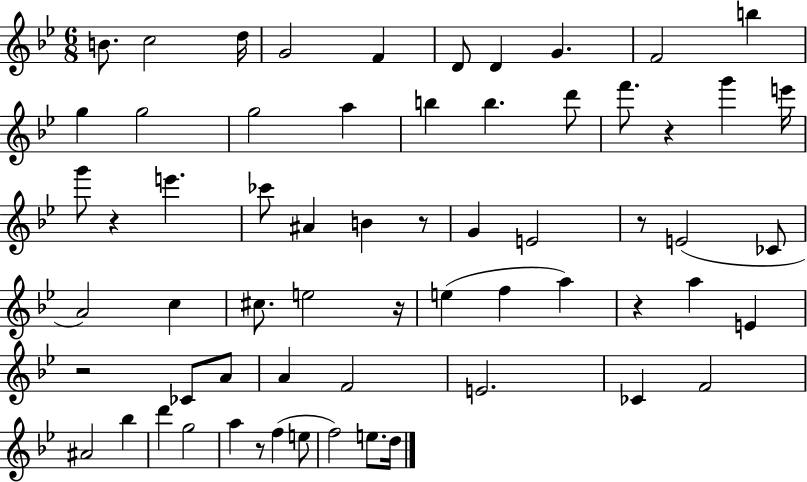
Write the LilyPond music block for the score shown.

{
  \clef treble
  \numericTimeSignature
  \time 6/8
  \key bes \major
  b'8. c''2 d''16 | g'2 f'4 | d'8 d'4 g'4. | f'2 b''4 | \break g''4 g''2 | g''2 a''4 | b''4 b''4. d'''8 | f'''8. r4 g'''4 e'''16 | \break g'''8 r4 e'''4. | ces'''8 ais'4 b'4 r8 | g'4 e'2 | r8 e'2( ces'8 | \break a'2) c''4 | cis''8. e''2 r16 | e''4( f''4 a''4) | r4 a''4 e'4 | \break r2 ces'8 a'8 | a'4 f'2 | e'2. | ces'4 f'2 | \break ais'2 bes''4 | d'''4 g''2 | a''4 r8 f''4( e''8 | f''2) e''8. d''16 | \break \bar "|."
}